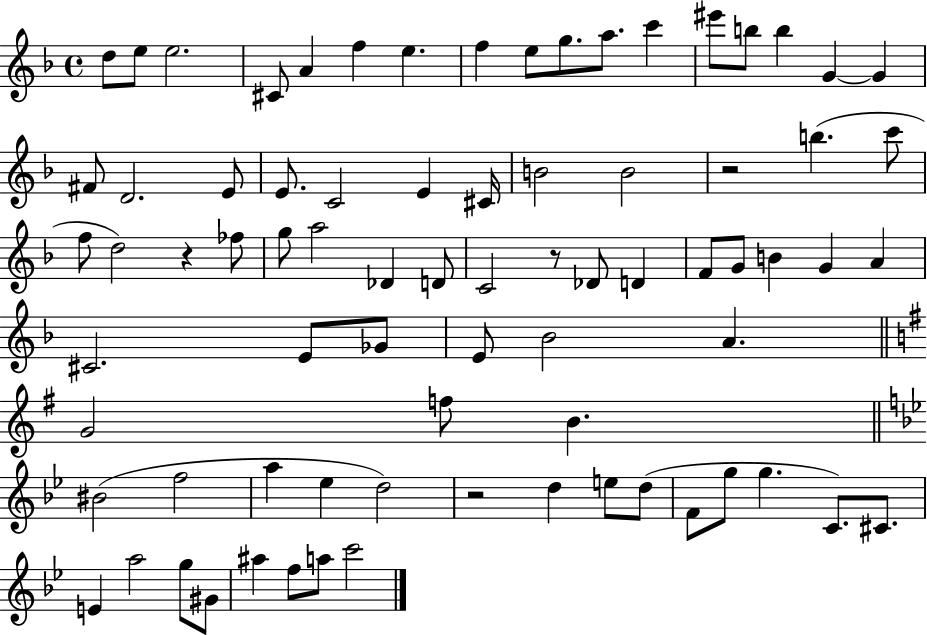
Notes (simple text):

D5/e E5/e E5/h. C#4/e A4/q F5/q E5/q. F5/q E5/e G5/e. A5/e. C6/q E#6/e B5/e B5/q G4/q G4/q F#4/e D4/h. E4/e E4/e. C4/h E4/q C#4/s B4/h B4/h R/h B5/q. C6/e F5/e D5/h R/q Fb5/e G5/e A5/h Db4/q D4/e C4/h R/e Db4/e D4/q F4/e G4/e B4/q G4/q A4/q C#4/h. E4/e Gb4/e E4/e Bb4/h A4/q. G4/h F5/e B4/q. B#4/h F5/h A5/q Eb5/q D5/h R/h D5/q E5/e D5/e F4/e G5/e G5/q. C4/e. C#4/e. E4/q A5/h G5/e G#4/e A#5/q F5/e A5/e C6/h